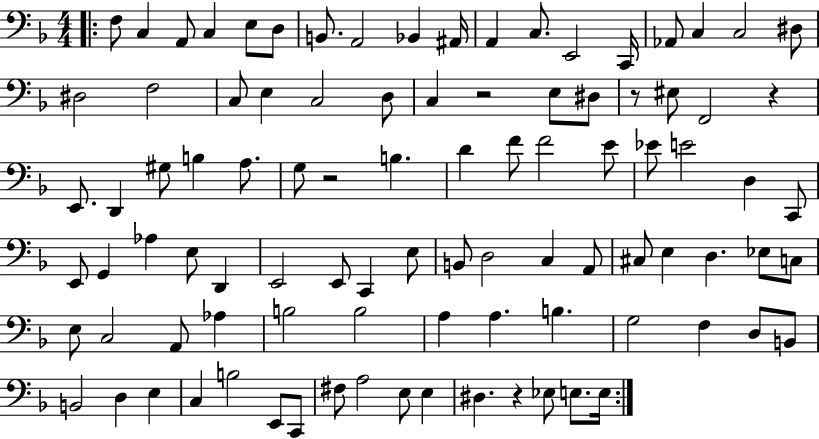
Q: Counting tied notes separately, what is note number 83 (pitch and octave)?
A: F#3